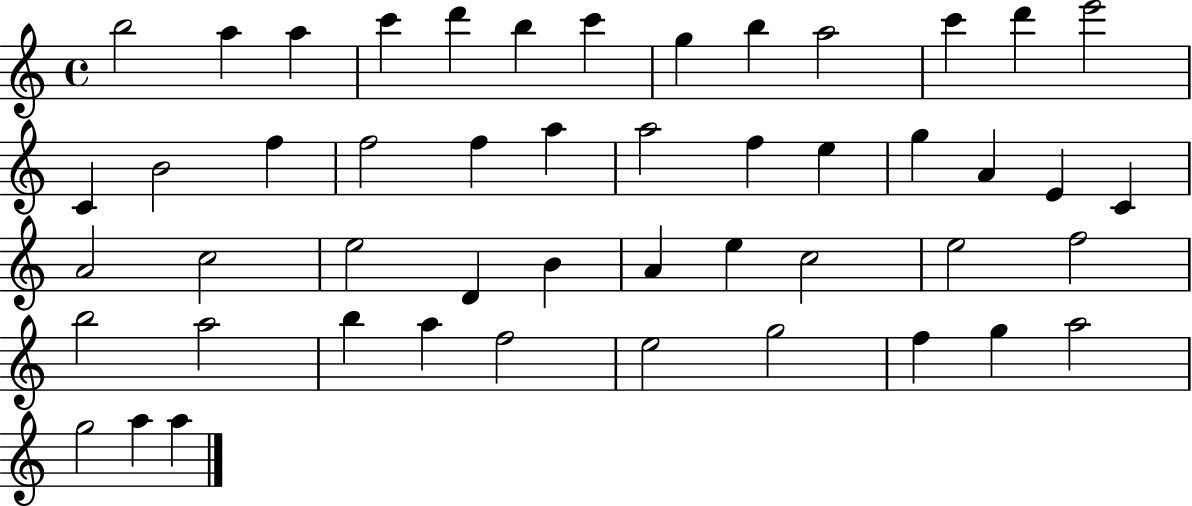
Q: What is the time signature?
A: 4/4